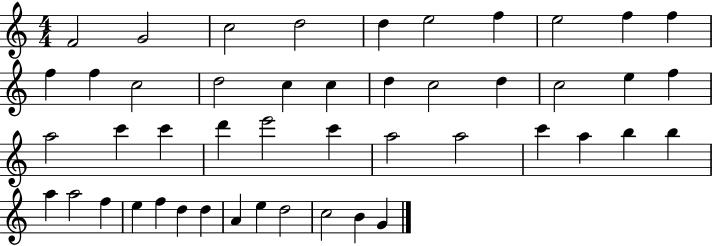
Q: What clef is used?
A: treble